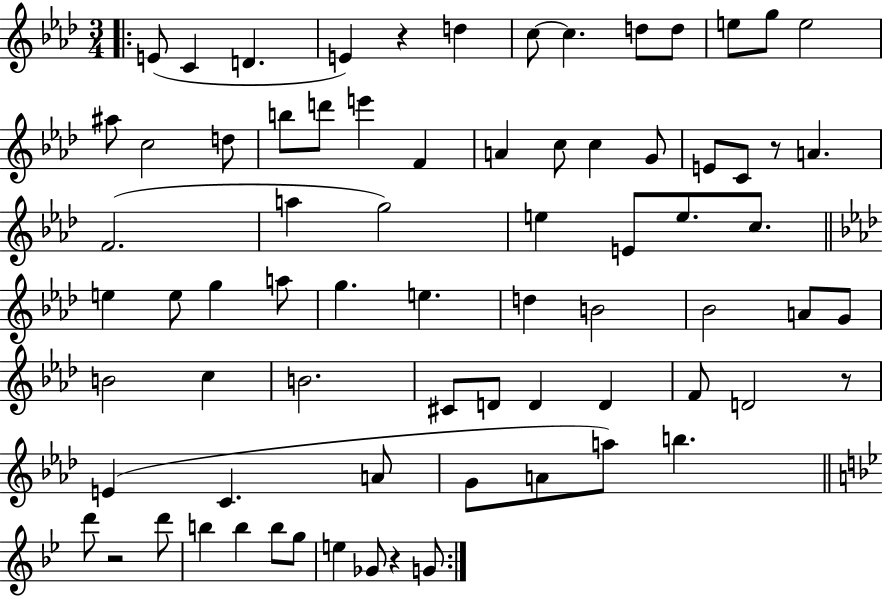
{
  \clef treble
  \numericTimeSignature
  \time 3/4
  \key aes \major
  \repeat volta 2 { \bar ".|:" e'8( c'4 d'4. | e'4) r4 d''4 | c''8~ c''4. d''8 d''8 | e''8 g''8 e''2 | \break ais''8 c''2 d''8 | b''8 d'''8 e'''4 f'4 | a'4 c''8 c''4 g'8 | e'8 c'8 r8 a'4. | \break f'2.( | a''4 g''2) | e''4 e'8 e''8. c''8. | \bar "||" \break \key f \minor e''4 e''8 g''4 a''8 | g''4. e''4. | d''4 b'2 | bes'2 a'8 g'8 | \break b'2 c''4 | b'2. | cis'8 d'8 d'4 d'4 | f'8 d'2 r8 | \break e'4( c'4. a'8 | g'8 a'8 a''8) b''4. | \bar "||" \break \key bes \major d'''8 r2 d'''8 | b''4 b''4 b''8 g''8 | e''4 ges'8 r4 g'8 | }
}